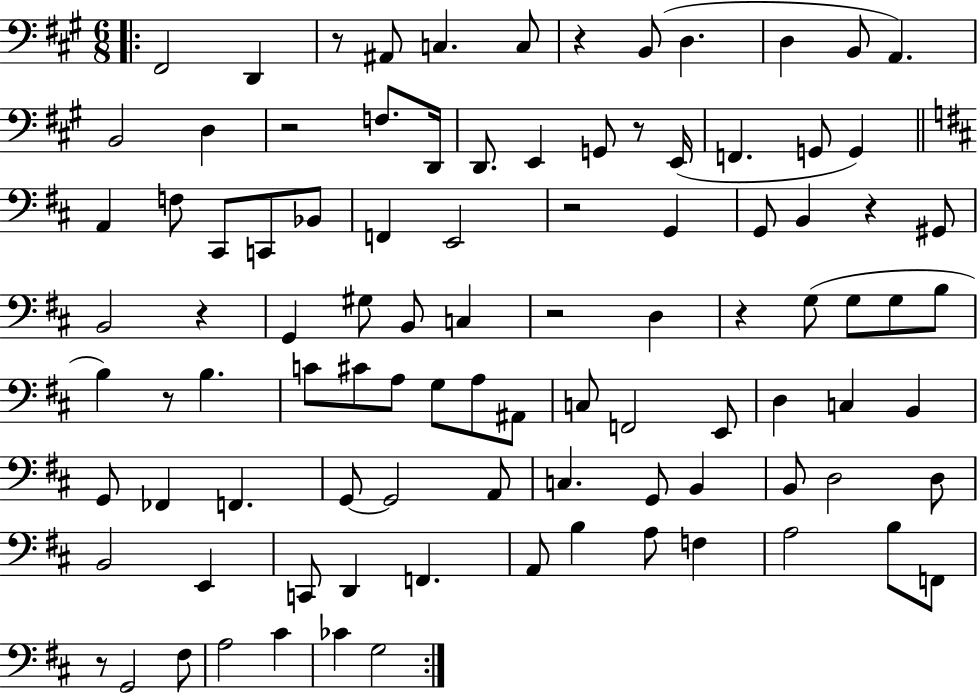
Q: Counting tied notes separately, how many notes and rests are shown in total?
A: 97